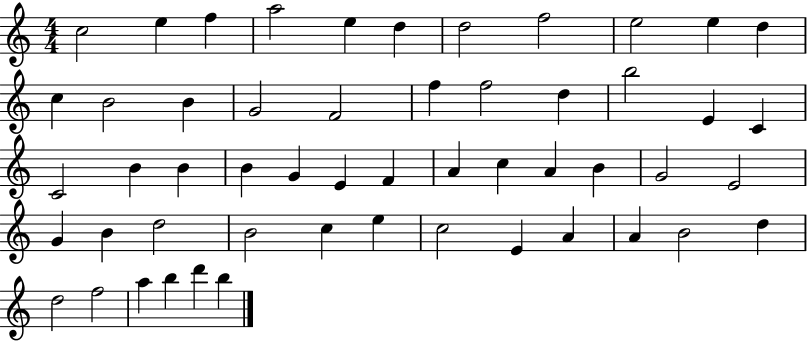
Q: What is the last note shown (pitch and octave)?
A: B5